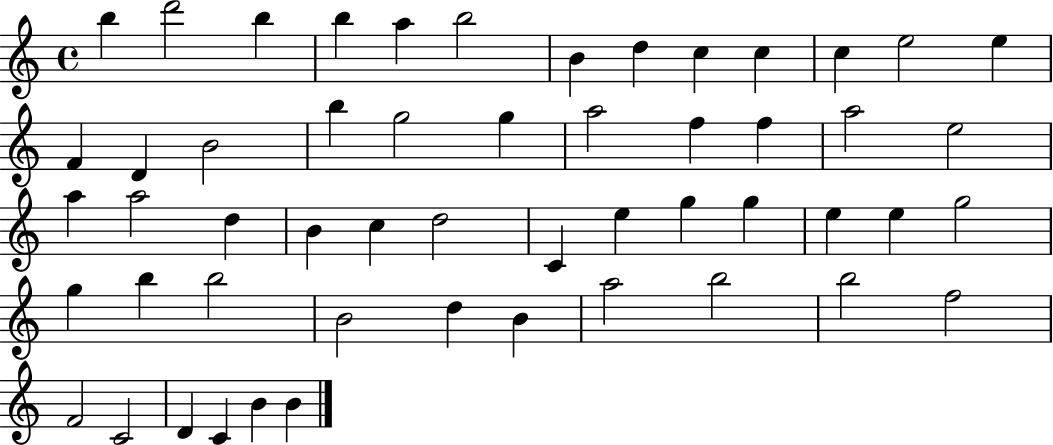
{
  \clef treble
  \time 4/4
  \defaultTimeSignature
  \key c \major
  b''4 d'''2 b''4 | b''4 a''4 b''2 | b'4 d''4 c''4 c''4 | c''4 e''2 e''4 | \break f'4 d'4 b'2 | b''4 g''2 g''4 | a''2 f''4 f''4 | a''2 e''2 | \break a''4 a''2 d''4 | b'4 c''4 d''2 | c'4 e''4 g''4 g''4 | e''4 e''4 g''2 | \break g''4 b''4 b''2 | b'2 d''4 b'4 | a''2 b''2 | b''2 f''2 | \break f'2 c'2 | d'4 c'4 b'4 b'4 | \bar "|."
}